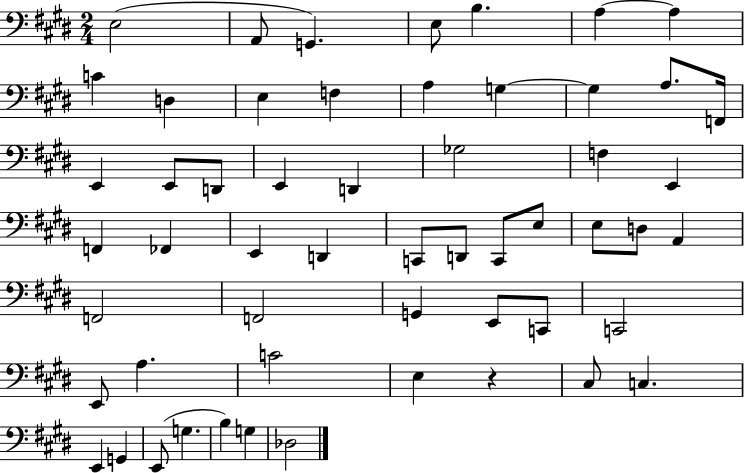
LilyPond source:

{
  \clef bass
  \numericTimeSignature
  \time 2/4
  \key e \major
  e2( | a,8 g,4.) | e8 b4. | a4~ a4 | \break c'4 d4 | e4 f4 | a4 g4~ | g4 a8. f,16 | \break e,4 e,8 d,8 | e,4 d,4 | ges2 | f4 e,4 | \break f,4 fes,4 | e,4 d,4 | c,8 d,8 c,8 e8 | e8 d8 a,4 | \break f,2 | f,2 | g,4 e,8 c,8 | c,2 | \break e,8 a4. | c'2 | e4 r4 | cis8 c4. | \break e,4 g,4 | e,8( g4. | b4) g4 | des2 | \break \bar "|."
}